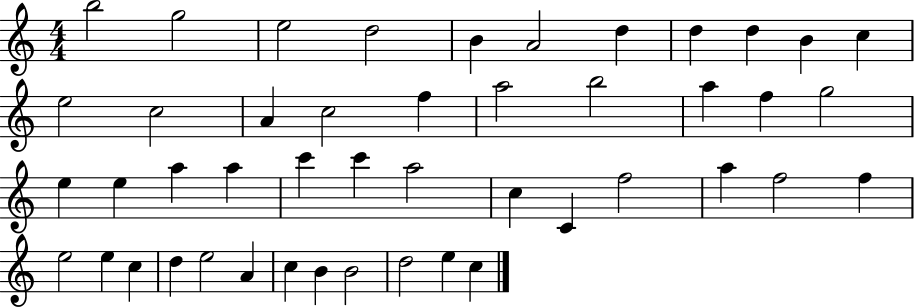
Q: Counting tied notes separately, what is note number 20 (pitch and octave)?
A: F5